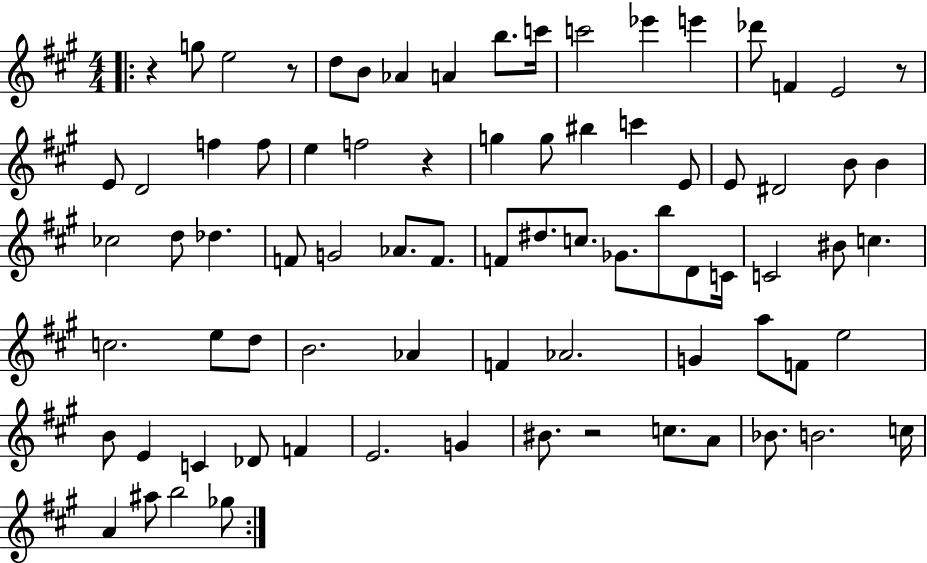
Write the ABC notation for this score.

X:1
T:
M:4/4
L:1/8
K:A
|: z2 =g e4 z | d B _A2 =A2 b3/2 =c'/2 | =c'4 _e'2 =e'2 | _d' =F2 E4 z |
E D4 =f2 =f | e2 =f4 z2 | =g2 =g ^b2 =c'2 E | E ^D4 B B2 |
_c4 d _d3 | =F =G4 _A3/2 =F3/2 | =F ^d3/2 =c3/2 _G3/2 b =D =C/2 | =C4 ^B =c3 |
=c6 e d | B6 _A2 | =F2 _A6 | =G2 a =F e4 |
B E2 =C2 _D =F2 | E6 =G2 | ^B3/2 z4 =c3/2 A | _B3/2 =B6 =c/2 |
A2 ^a b4 _g :|